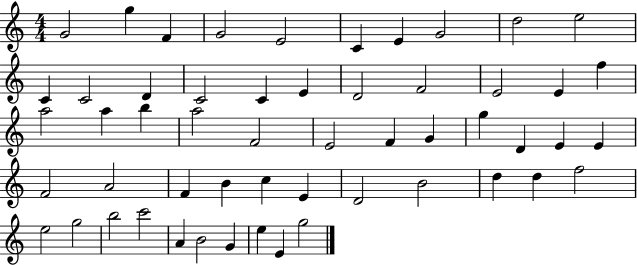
G4/h G5/q F4/q G4/h E4/h C4/q E4/q G4/h D5/h E5/h C4/q C4/h D4/q C4/h C4/q E4/q D4/h F4/h E4/h E4/q F5/q A5/h A5/q B5/q A5/h F4/h E4/h F4/q G4/q G5/q D4/q E4/q E4/q F4/h A4/h F4/q B4/q C5/q E4/q D4/h B4/h D5/q D5/q F5/h E5/h G5/h B5/h C6/h A4/q B4/h G4/q E5/q E4/q G5/h